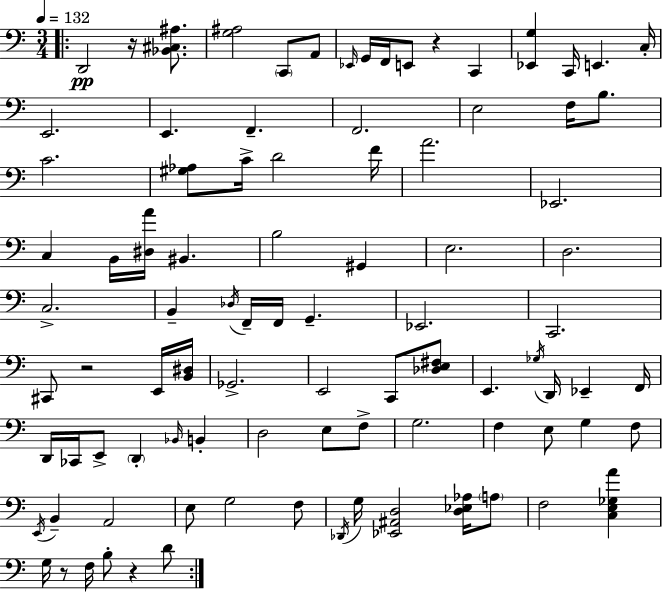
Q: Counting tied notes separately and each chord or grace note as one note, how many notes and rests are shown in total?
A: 92